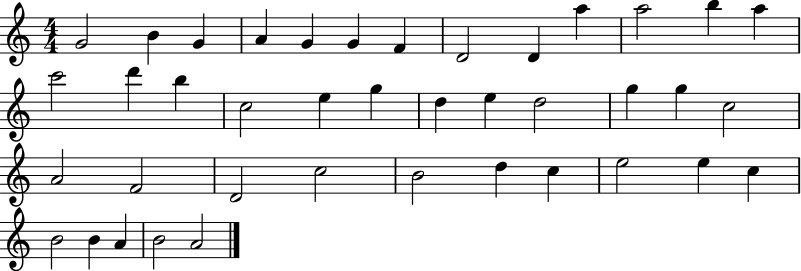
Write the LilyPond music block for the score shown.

{
  \clef treble
  \numericTimeSignature
  \time 4/4
  \key c \major
  g'2 b'4 g'4 | a'4 g'4 g'4 f'4 | d'2 d'4 a''4 | a''2 b''4 a''4 | \break c'''2 d'''4 b''4 | c''2 e''4 g''4 | d''4 e''4 d''2 | g''4 g''4 c''2 | \break a'2 f'2 | d'2 c''2 | b'2 d''4 c''4 | e''2 e''4 c''4 | \break b'2 b'4 a'4 | b'2 a'2 | \bar "|."
}